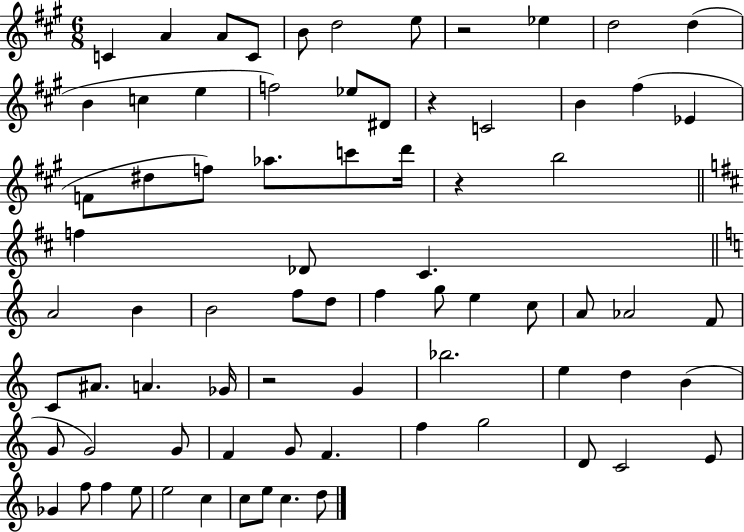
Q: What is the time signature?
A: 6/8